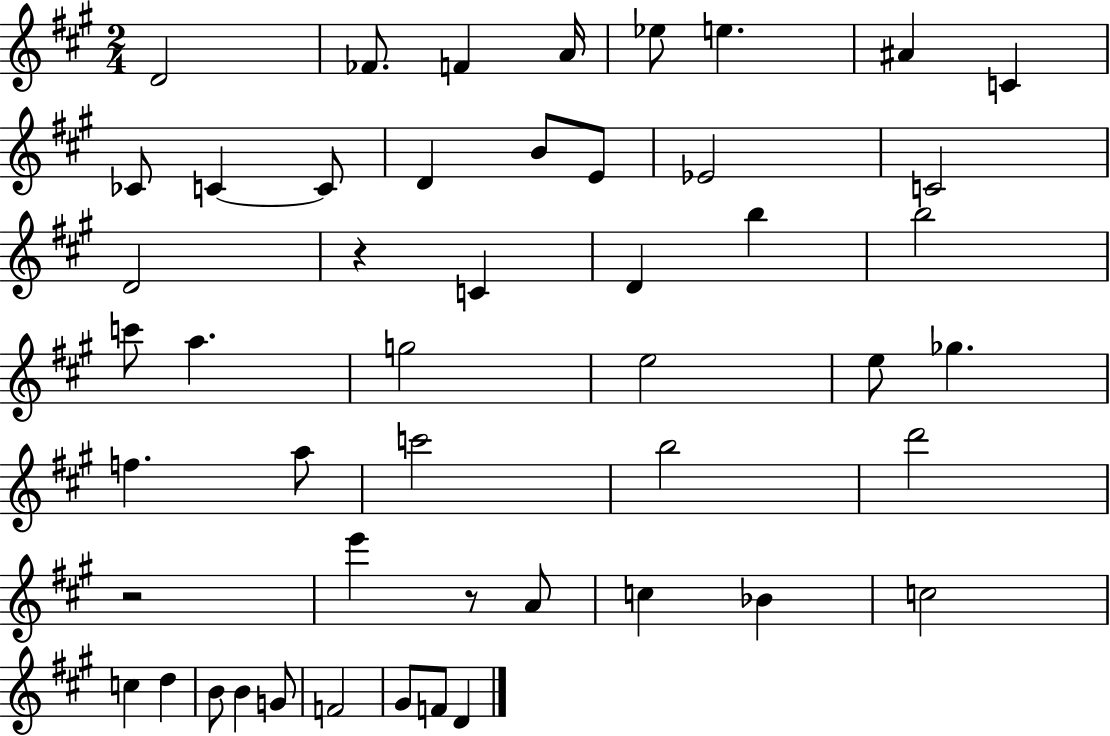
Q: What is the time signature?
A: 2/4